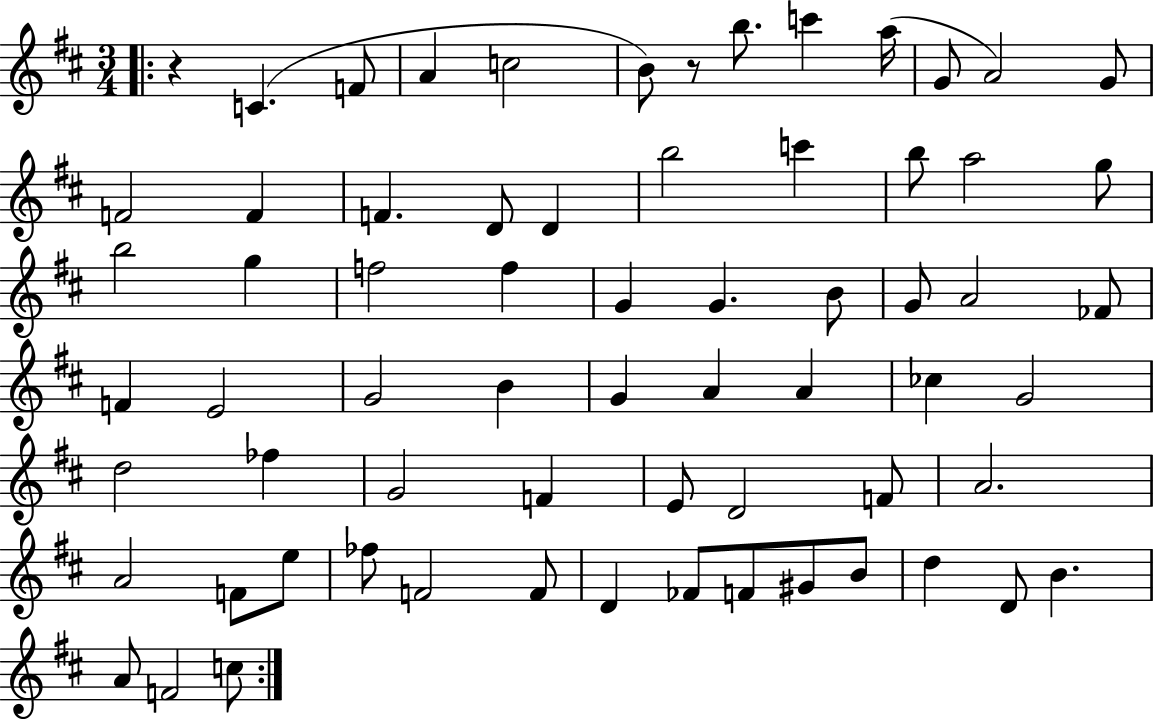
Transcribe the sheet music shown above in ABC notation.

X:1
T:
M:3/4
L:1/8
K:D
|: z2 (=C3 =F | A2 =c4 | B) z b3/2 =c'2 (a/2 | G A4) G |
=F4 =F2 | =F3 D D2 | b4 =c'2 | b a4 g |
b4 g2 | =f4 =f2 | G2 G3 B | G A4 _F |
=F2 E4 | G4 B2 | G2 A2 A2 | _c2 G4 |
d4 _f2 | G4 =F2 | E D4 =F | A6 |
A4 =F e | _f =F4 =F | D2 _F =F ^G B | d2 D B3 |
A =F4 =c :|